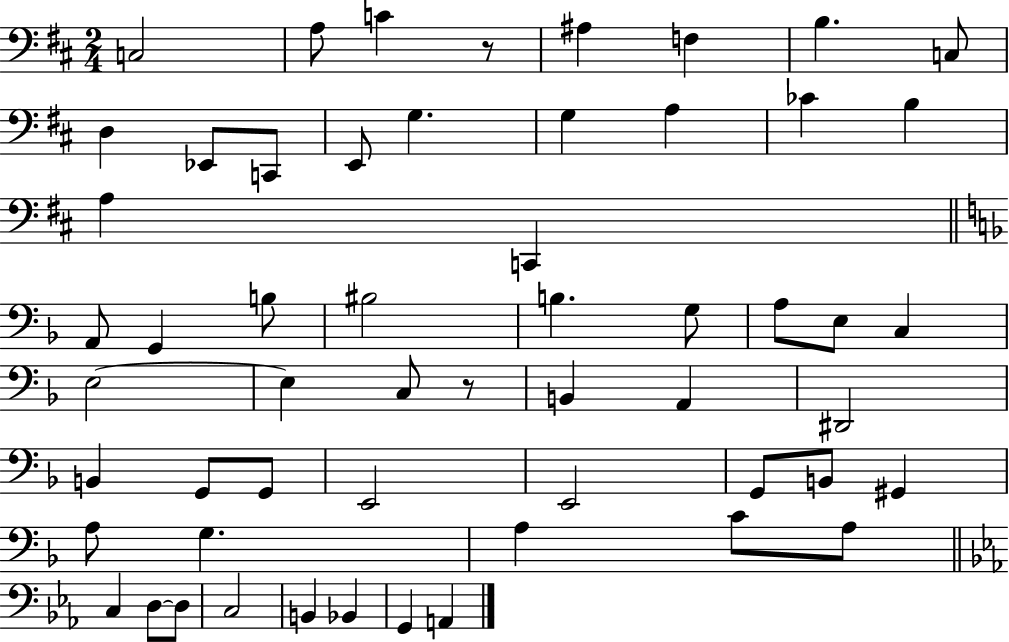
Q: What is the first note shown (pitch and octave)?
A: C3